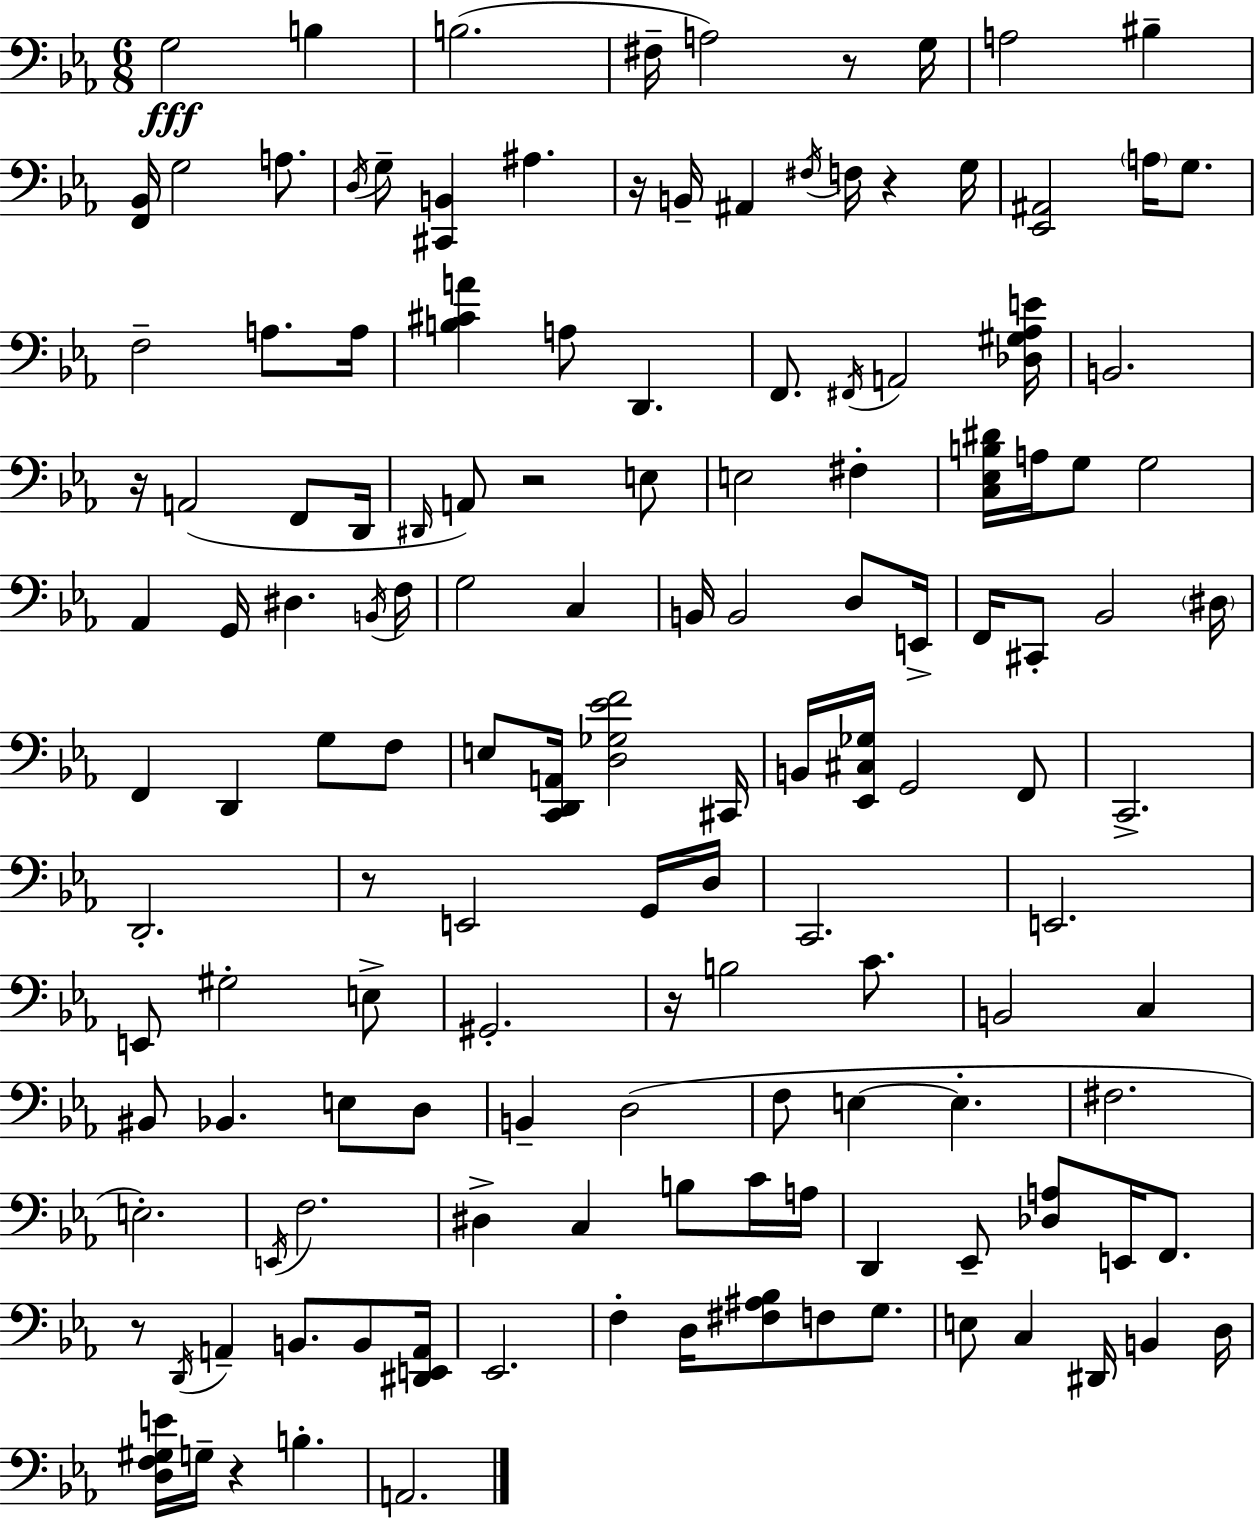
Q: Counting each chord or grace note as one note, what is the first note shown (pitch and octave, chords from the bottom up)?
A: G3